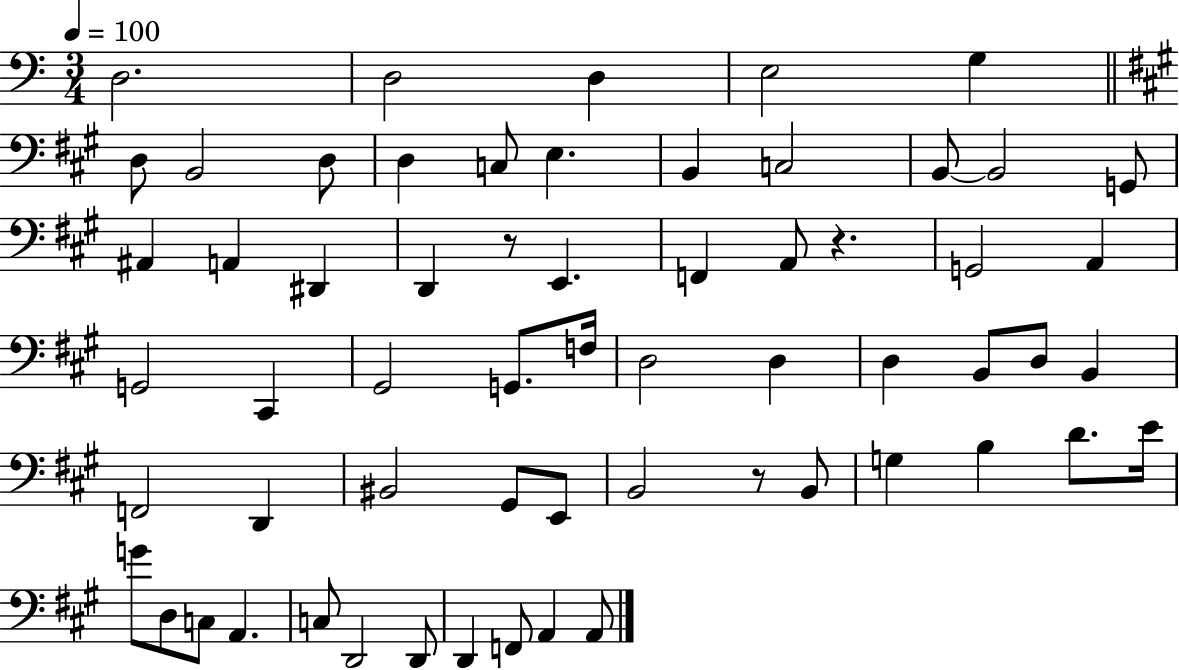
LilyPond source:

{
  \clef bass
  \numericTimeSignature
  \time 3/4
  \key c \major
  \tempo 4 = 100
  d2. | d2 d4 | e2 g4 | \bar "||" \break \key a \major d8 b,2 d8 | d4 c8 e4. | b,4 c2 | b,8~ b,2 g,8 | \break ais,4 a,4 dis,4 | d,4 r8 e,4. | f,4 a,8 r4. | g,2 a,4 | \break g,2 cis,4 | gis,2 g,8. f16 | d2 d4 | d4 b,8 d8 b,4 | \break f,2 d,4 | bis,2 gis,8 e,8 | b,2 r8 b,8 | g4 b4 d'8. e'16 | \break g'8 d8 c8 a,4. | c8 d,2 d,8 | d,4 f,8 a,4 a,8 | \bar "|."
}